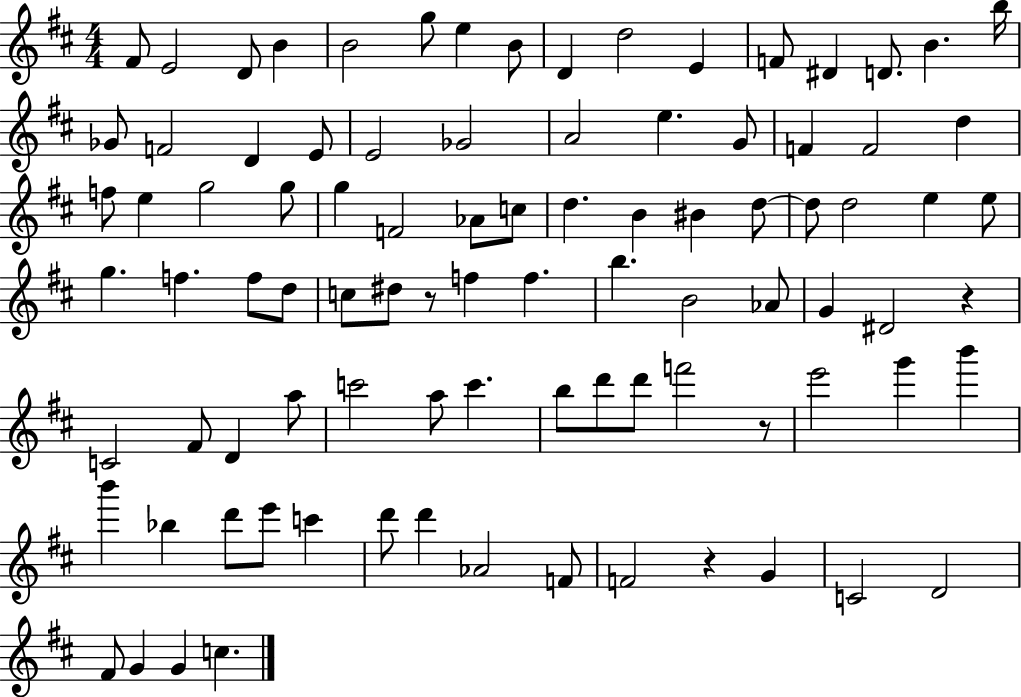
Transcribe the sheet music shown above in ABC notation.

X:1
T:
M:4/4
L:1/8
K:D
F E4 D B2 | B4 g e2 B | D2 d4 E2 | =F ^D2 =D3/2 B3 b/2 |
_G =F4 D2 E | E4 _G4 | A4 e3 G | =F2 =F4 d2 |
=f e2 g4 g | g2 =F4 _A =c | d3 B2 ^B2 d- | d d4 e2 e |
g3 =f3 =f d | =c ^d z =f2 =f3 | b3 B4 _A | G2 ^D4 z2 |
=C4 F D2 a | =c'4 a =c'3 | b d' d' =f'4 z | e'4 g'2 b'2 |
b'2 _b2 d' e' =c'2 | d' d'2 _A4 =F | =F4 z2 G2 | =C4 D4 |
F G2 G2 =c3 |]